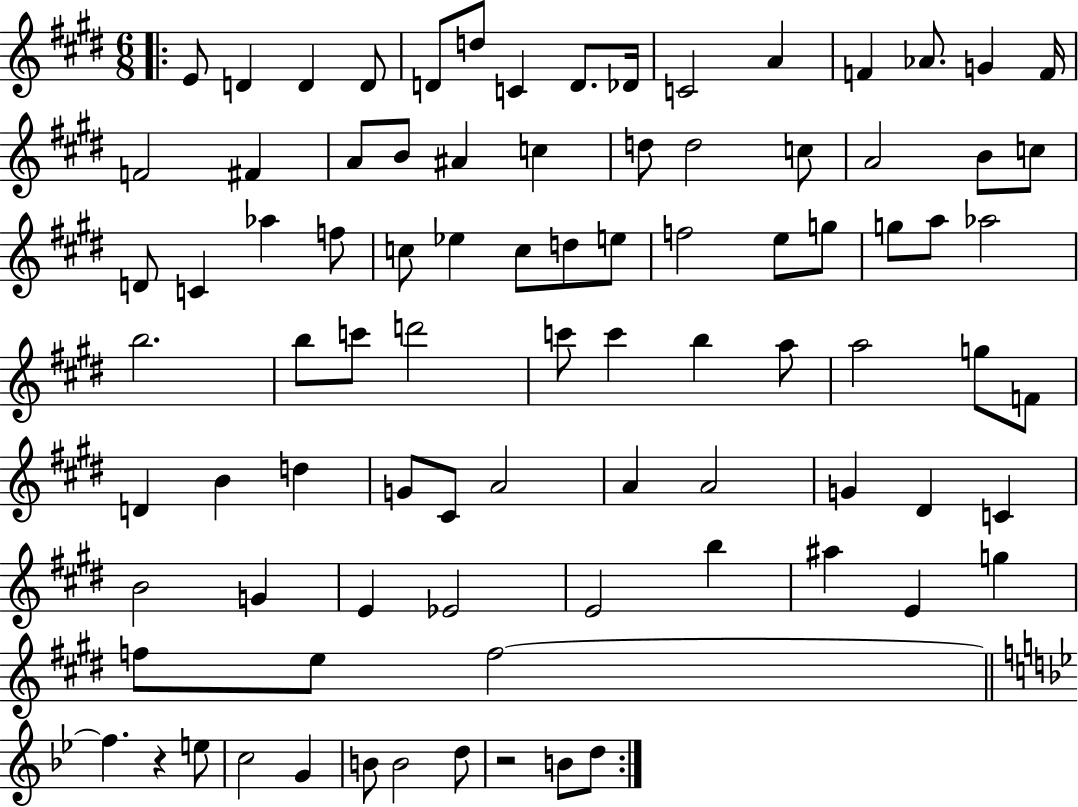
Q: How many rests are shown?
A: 2